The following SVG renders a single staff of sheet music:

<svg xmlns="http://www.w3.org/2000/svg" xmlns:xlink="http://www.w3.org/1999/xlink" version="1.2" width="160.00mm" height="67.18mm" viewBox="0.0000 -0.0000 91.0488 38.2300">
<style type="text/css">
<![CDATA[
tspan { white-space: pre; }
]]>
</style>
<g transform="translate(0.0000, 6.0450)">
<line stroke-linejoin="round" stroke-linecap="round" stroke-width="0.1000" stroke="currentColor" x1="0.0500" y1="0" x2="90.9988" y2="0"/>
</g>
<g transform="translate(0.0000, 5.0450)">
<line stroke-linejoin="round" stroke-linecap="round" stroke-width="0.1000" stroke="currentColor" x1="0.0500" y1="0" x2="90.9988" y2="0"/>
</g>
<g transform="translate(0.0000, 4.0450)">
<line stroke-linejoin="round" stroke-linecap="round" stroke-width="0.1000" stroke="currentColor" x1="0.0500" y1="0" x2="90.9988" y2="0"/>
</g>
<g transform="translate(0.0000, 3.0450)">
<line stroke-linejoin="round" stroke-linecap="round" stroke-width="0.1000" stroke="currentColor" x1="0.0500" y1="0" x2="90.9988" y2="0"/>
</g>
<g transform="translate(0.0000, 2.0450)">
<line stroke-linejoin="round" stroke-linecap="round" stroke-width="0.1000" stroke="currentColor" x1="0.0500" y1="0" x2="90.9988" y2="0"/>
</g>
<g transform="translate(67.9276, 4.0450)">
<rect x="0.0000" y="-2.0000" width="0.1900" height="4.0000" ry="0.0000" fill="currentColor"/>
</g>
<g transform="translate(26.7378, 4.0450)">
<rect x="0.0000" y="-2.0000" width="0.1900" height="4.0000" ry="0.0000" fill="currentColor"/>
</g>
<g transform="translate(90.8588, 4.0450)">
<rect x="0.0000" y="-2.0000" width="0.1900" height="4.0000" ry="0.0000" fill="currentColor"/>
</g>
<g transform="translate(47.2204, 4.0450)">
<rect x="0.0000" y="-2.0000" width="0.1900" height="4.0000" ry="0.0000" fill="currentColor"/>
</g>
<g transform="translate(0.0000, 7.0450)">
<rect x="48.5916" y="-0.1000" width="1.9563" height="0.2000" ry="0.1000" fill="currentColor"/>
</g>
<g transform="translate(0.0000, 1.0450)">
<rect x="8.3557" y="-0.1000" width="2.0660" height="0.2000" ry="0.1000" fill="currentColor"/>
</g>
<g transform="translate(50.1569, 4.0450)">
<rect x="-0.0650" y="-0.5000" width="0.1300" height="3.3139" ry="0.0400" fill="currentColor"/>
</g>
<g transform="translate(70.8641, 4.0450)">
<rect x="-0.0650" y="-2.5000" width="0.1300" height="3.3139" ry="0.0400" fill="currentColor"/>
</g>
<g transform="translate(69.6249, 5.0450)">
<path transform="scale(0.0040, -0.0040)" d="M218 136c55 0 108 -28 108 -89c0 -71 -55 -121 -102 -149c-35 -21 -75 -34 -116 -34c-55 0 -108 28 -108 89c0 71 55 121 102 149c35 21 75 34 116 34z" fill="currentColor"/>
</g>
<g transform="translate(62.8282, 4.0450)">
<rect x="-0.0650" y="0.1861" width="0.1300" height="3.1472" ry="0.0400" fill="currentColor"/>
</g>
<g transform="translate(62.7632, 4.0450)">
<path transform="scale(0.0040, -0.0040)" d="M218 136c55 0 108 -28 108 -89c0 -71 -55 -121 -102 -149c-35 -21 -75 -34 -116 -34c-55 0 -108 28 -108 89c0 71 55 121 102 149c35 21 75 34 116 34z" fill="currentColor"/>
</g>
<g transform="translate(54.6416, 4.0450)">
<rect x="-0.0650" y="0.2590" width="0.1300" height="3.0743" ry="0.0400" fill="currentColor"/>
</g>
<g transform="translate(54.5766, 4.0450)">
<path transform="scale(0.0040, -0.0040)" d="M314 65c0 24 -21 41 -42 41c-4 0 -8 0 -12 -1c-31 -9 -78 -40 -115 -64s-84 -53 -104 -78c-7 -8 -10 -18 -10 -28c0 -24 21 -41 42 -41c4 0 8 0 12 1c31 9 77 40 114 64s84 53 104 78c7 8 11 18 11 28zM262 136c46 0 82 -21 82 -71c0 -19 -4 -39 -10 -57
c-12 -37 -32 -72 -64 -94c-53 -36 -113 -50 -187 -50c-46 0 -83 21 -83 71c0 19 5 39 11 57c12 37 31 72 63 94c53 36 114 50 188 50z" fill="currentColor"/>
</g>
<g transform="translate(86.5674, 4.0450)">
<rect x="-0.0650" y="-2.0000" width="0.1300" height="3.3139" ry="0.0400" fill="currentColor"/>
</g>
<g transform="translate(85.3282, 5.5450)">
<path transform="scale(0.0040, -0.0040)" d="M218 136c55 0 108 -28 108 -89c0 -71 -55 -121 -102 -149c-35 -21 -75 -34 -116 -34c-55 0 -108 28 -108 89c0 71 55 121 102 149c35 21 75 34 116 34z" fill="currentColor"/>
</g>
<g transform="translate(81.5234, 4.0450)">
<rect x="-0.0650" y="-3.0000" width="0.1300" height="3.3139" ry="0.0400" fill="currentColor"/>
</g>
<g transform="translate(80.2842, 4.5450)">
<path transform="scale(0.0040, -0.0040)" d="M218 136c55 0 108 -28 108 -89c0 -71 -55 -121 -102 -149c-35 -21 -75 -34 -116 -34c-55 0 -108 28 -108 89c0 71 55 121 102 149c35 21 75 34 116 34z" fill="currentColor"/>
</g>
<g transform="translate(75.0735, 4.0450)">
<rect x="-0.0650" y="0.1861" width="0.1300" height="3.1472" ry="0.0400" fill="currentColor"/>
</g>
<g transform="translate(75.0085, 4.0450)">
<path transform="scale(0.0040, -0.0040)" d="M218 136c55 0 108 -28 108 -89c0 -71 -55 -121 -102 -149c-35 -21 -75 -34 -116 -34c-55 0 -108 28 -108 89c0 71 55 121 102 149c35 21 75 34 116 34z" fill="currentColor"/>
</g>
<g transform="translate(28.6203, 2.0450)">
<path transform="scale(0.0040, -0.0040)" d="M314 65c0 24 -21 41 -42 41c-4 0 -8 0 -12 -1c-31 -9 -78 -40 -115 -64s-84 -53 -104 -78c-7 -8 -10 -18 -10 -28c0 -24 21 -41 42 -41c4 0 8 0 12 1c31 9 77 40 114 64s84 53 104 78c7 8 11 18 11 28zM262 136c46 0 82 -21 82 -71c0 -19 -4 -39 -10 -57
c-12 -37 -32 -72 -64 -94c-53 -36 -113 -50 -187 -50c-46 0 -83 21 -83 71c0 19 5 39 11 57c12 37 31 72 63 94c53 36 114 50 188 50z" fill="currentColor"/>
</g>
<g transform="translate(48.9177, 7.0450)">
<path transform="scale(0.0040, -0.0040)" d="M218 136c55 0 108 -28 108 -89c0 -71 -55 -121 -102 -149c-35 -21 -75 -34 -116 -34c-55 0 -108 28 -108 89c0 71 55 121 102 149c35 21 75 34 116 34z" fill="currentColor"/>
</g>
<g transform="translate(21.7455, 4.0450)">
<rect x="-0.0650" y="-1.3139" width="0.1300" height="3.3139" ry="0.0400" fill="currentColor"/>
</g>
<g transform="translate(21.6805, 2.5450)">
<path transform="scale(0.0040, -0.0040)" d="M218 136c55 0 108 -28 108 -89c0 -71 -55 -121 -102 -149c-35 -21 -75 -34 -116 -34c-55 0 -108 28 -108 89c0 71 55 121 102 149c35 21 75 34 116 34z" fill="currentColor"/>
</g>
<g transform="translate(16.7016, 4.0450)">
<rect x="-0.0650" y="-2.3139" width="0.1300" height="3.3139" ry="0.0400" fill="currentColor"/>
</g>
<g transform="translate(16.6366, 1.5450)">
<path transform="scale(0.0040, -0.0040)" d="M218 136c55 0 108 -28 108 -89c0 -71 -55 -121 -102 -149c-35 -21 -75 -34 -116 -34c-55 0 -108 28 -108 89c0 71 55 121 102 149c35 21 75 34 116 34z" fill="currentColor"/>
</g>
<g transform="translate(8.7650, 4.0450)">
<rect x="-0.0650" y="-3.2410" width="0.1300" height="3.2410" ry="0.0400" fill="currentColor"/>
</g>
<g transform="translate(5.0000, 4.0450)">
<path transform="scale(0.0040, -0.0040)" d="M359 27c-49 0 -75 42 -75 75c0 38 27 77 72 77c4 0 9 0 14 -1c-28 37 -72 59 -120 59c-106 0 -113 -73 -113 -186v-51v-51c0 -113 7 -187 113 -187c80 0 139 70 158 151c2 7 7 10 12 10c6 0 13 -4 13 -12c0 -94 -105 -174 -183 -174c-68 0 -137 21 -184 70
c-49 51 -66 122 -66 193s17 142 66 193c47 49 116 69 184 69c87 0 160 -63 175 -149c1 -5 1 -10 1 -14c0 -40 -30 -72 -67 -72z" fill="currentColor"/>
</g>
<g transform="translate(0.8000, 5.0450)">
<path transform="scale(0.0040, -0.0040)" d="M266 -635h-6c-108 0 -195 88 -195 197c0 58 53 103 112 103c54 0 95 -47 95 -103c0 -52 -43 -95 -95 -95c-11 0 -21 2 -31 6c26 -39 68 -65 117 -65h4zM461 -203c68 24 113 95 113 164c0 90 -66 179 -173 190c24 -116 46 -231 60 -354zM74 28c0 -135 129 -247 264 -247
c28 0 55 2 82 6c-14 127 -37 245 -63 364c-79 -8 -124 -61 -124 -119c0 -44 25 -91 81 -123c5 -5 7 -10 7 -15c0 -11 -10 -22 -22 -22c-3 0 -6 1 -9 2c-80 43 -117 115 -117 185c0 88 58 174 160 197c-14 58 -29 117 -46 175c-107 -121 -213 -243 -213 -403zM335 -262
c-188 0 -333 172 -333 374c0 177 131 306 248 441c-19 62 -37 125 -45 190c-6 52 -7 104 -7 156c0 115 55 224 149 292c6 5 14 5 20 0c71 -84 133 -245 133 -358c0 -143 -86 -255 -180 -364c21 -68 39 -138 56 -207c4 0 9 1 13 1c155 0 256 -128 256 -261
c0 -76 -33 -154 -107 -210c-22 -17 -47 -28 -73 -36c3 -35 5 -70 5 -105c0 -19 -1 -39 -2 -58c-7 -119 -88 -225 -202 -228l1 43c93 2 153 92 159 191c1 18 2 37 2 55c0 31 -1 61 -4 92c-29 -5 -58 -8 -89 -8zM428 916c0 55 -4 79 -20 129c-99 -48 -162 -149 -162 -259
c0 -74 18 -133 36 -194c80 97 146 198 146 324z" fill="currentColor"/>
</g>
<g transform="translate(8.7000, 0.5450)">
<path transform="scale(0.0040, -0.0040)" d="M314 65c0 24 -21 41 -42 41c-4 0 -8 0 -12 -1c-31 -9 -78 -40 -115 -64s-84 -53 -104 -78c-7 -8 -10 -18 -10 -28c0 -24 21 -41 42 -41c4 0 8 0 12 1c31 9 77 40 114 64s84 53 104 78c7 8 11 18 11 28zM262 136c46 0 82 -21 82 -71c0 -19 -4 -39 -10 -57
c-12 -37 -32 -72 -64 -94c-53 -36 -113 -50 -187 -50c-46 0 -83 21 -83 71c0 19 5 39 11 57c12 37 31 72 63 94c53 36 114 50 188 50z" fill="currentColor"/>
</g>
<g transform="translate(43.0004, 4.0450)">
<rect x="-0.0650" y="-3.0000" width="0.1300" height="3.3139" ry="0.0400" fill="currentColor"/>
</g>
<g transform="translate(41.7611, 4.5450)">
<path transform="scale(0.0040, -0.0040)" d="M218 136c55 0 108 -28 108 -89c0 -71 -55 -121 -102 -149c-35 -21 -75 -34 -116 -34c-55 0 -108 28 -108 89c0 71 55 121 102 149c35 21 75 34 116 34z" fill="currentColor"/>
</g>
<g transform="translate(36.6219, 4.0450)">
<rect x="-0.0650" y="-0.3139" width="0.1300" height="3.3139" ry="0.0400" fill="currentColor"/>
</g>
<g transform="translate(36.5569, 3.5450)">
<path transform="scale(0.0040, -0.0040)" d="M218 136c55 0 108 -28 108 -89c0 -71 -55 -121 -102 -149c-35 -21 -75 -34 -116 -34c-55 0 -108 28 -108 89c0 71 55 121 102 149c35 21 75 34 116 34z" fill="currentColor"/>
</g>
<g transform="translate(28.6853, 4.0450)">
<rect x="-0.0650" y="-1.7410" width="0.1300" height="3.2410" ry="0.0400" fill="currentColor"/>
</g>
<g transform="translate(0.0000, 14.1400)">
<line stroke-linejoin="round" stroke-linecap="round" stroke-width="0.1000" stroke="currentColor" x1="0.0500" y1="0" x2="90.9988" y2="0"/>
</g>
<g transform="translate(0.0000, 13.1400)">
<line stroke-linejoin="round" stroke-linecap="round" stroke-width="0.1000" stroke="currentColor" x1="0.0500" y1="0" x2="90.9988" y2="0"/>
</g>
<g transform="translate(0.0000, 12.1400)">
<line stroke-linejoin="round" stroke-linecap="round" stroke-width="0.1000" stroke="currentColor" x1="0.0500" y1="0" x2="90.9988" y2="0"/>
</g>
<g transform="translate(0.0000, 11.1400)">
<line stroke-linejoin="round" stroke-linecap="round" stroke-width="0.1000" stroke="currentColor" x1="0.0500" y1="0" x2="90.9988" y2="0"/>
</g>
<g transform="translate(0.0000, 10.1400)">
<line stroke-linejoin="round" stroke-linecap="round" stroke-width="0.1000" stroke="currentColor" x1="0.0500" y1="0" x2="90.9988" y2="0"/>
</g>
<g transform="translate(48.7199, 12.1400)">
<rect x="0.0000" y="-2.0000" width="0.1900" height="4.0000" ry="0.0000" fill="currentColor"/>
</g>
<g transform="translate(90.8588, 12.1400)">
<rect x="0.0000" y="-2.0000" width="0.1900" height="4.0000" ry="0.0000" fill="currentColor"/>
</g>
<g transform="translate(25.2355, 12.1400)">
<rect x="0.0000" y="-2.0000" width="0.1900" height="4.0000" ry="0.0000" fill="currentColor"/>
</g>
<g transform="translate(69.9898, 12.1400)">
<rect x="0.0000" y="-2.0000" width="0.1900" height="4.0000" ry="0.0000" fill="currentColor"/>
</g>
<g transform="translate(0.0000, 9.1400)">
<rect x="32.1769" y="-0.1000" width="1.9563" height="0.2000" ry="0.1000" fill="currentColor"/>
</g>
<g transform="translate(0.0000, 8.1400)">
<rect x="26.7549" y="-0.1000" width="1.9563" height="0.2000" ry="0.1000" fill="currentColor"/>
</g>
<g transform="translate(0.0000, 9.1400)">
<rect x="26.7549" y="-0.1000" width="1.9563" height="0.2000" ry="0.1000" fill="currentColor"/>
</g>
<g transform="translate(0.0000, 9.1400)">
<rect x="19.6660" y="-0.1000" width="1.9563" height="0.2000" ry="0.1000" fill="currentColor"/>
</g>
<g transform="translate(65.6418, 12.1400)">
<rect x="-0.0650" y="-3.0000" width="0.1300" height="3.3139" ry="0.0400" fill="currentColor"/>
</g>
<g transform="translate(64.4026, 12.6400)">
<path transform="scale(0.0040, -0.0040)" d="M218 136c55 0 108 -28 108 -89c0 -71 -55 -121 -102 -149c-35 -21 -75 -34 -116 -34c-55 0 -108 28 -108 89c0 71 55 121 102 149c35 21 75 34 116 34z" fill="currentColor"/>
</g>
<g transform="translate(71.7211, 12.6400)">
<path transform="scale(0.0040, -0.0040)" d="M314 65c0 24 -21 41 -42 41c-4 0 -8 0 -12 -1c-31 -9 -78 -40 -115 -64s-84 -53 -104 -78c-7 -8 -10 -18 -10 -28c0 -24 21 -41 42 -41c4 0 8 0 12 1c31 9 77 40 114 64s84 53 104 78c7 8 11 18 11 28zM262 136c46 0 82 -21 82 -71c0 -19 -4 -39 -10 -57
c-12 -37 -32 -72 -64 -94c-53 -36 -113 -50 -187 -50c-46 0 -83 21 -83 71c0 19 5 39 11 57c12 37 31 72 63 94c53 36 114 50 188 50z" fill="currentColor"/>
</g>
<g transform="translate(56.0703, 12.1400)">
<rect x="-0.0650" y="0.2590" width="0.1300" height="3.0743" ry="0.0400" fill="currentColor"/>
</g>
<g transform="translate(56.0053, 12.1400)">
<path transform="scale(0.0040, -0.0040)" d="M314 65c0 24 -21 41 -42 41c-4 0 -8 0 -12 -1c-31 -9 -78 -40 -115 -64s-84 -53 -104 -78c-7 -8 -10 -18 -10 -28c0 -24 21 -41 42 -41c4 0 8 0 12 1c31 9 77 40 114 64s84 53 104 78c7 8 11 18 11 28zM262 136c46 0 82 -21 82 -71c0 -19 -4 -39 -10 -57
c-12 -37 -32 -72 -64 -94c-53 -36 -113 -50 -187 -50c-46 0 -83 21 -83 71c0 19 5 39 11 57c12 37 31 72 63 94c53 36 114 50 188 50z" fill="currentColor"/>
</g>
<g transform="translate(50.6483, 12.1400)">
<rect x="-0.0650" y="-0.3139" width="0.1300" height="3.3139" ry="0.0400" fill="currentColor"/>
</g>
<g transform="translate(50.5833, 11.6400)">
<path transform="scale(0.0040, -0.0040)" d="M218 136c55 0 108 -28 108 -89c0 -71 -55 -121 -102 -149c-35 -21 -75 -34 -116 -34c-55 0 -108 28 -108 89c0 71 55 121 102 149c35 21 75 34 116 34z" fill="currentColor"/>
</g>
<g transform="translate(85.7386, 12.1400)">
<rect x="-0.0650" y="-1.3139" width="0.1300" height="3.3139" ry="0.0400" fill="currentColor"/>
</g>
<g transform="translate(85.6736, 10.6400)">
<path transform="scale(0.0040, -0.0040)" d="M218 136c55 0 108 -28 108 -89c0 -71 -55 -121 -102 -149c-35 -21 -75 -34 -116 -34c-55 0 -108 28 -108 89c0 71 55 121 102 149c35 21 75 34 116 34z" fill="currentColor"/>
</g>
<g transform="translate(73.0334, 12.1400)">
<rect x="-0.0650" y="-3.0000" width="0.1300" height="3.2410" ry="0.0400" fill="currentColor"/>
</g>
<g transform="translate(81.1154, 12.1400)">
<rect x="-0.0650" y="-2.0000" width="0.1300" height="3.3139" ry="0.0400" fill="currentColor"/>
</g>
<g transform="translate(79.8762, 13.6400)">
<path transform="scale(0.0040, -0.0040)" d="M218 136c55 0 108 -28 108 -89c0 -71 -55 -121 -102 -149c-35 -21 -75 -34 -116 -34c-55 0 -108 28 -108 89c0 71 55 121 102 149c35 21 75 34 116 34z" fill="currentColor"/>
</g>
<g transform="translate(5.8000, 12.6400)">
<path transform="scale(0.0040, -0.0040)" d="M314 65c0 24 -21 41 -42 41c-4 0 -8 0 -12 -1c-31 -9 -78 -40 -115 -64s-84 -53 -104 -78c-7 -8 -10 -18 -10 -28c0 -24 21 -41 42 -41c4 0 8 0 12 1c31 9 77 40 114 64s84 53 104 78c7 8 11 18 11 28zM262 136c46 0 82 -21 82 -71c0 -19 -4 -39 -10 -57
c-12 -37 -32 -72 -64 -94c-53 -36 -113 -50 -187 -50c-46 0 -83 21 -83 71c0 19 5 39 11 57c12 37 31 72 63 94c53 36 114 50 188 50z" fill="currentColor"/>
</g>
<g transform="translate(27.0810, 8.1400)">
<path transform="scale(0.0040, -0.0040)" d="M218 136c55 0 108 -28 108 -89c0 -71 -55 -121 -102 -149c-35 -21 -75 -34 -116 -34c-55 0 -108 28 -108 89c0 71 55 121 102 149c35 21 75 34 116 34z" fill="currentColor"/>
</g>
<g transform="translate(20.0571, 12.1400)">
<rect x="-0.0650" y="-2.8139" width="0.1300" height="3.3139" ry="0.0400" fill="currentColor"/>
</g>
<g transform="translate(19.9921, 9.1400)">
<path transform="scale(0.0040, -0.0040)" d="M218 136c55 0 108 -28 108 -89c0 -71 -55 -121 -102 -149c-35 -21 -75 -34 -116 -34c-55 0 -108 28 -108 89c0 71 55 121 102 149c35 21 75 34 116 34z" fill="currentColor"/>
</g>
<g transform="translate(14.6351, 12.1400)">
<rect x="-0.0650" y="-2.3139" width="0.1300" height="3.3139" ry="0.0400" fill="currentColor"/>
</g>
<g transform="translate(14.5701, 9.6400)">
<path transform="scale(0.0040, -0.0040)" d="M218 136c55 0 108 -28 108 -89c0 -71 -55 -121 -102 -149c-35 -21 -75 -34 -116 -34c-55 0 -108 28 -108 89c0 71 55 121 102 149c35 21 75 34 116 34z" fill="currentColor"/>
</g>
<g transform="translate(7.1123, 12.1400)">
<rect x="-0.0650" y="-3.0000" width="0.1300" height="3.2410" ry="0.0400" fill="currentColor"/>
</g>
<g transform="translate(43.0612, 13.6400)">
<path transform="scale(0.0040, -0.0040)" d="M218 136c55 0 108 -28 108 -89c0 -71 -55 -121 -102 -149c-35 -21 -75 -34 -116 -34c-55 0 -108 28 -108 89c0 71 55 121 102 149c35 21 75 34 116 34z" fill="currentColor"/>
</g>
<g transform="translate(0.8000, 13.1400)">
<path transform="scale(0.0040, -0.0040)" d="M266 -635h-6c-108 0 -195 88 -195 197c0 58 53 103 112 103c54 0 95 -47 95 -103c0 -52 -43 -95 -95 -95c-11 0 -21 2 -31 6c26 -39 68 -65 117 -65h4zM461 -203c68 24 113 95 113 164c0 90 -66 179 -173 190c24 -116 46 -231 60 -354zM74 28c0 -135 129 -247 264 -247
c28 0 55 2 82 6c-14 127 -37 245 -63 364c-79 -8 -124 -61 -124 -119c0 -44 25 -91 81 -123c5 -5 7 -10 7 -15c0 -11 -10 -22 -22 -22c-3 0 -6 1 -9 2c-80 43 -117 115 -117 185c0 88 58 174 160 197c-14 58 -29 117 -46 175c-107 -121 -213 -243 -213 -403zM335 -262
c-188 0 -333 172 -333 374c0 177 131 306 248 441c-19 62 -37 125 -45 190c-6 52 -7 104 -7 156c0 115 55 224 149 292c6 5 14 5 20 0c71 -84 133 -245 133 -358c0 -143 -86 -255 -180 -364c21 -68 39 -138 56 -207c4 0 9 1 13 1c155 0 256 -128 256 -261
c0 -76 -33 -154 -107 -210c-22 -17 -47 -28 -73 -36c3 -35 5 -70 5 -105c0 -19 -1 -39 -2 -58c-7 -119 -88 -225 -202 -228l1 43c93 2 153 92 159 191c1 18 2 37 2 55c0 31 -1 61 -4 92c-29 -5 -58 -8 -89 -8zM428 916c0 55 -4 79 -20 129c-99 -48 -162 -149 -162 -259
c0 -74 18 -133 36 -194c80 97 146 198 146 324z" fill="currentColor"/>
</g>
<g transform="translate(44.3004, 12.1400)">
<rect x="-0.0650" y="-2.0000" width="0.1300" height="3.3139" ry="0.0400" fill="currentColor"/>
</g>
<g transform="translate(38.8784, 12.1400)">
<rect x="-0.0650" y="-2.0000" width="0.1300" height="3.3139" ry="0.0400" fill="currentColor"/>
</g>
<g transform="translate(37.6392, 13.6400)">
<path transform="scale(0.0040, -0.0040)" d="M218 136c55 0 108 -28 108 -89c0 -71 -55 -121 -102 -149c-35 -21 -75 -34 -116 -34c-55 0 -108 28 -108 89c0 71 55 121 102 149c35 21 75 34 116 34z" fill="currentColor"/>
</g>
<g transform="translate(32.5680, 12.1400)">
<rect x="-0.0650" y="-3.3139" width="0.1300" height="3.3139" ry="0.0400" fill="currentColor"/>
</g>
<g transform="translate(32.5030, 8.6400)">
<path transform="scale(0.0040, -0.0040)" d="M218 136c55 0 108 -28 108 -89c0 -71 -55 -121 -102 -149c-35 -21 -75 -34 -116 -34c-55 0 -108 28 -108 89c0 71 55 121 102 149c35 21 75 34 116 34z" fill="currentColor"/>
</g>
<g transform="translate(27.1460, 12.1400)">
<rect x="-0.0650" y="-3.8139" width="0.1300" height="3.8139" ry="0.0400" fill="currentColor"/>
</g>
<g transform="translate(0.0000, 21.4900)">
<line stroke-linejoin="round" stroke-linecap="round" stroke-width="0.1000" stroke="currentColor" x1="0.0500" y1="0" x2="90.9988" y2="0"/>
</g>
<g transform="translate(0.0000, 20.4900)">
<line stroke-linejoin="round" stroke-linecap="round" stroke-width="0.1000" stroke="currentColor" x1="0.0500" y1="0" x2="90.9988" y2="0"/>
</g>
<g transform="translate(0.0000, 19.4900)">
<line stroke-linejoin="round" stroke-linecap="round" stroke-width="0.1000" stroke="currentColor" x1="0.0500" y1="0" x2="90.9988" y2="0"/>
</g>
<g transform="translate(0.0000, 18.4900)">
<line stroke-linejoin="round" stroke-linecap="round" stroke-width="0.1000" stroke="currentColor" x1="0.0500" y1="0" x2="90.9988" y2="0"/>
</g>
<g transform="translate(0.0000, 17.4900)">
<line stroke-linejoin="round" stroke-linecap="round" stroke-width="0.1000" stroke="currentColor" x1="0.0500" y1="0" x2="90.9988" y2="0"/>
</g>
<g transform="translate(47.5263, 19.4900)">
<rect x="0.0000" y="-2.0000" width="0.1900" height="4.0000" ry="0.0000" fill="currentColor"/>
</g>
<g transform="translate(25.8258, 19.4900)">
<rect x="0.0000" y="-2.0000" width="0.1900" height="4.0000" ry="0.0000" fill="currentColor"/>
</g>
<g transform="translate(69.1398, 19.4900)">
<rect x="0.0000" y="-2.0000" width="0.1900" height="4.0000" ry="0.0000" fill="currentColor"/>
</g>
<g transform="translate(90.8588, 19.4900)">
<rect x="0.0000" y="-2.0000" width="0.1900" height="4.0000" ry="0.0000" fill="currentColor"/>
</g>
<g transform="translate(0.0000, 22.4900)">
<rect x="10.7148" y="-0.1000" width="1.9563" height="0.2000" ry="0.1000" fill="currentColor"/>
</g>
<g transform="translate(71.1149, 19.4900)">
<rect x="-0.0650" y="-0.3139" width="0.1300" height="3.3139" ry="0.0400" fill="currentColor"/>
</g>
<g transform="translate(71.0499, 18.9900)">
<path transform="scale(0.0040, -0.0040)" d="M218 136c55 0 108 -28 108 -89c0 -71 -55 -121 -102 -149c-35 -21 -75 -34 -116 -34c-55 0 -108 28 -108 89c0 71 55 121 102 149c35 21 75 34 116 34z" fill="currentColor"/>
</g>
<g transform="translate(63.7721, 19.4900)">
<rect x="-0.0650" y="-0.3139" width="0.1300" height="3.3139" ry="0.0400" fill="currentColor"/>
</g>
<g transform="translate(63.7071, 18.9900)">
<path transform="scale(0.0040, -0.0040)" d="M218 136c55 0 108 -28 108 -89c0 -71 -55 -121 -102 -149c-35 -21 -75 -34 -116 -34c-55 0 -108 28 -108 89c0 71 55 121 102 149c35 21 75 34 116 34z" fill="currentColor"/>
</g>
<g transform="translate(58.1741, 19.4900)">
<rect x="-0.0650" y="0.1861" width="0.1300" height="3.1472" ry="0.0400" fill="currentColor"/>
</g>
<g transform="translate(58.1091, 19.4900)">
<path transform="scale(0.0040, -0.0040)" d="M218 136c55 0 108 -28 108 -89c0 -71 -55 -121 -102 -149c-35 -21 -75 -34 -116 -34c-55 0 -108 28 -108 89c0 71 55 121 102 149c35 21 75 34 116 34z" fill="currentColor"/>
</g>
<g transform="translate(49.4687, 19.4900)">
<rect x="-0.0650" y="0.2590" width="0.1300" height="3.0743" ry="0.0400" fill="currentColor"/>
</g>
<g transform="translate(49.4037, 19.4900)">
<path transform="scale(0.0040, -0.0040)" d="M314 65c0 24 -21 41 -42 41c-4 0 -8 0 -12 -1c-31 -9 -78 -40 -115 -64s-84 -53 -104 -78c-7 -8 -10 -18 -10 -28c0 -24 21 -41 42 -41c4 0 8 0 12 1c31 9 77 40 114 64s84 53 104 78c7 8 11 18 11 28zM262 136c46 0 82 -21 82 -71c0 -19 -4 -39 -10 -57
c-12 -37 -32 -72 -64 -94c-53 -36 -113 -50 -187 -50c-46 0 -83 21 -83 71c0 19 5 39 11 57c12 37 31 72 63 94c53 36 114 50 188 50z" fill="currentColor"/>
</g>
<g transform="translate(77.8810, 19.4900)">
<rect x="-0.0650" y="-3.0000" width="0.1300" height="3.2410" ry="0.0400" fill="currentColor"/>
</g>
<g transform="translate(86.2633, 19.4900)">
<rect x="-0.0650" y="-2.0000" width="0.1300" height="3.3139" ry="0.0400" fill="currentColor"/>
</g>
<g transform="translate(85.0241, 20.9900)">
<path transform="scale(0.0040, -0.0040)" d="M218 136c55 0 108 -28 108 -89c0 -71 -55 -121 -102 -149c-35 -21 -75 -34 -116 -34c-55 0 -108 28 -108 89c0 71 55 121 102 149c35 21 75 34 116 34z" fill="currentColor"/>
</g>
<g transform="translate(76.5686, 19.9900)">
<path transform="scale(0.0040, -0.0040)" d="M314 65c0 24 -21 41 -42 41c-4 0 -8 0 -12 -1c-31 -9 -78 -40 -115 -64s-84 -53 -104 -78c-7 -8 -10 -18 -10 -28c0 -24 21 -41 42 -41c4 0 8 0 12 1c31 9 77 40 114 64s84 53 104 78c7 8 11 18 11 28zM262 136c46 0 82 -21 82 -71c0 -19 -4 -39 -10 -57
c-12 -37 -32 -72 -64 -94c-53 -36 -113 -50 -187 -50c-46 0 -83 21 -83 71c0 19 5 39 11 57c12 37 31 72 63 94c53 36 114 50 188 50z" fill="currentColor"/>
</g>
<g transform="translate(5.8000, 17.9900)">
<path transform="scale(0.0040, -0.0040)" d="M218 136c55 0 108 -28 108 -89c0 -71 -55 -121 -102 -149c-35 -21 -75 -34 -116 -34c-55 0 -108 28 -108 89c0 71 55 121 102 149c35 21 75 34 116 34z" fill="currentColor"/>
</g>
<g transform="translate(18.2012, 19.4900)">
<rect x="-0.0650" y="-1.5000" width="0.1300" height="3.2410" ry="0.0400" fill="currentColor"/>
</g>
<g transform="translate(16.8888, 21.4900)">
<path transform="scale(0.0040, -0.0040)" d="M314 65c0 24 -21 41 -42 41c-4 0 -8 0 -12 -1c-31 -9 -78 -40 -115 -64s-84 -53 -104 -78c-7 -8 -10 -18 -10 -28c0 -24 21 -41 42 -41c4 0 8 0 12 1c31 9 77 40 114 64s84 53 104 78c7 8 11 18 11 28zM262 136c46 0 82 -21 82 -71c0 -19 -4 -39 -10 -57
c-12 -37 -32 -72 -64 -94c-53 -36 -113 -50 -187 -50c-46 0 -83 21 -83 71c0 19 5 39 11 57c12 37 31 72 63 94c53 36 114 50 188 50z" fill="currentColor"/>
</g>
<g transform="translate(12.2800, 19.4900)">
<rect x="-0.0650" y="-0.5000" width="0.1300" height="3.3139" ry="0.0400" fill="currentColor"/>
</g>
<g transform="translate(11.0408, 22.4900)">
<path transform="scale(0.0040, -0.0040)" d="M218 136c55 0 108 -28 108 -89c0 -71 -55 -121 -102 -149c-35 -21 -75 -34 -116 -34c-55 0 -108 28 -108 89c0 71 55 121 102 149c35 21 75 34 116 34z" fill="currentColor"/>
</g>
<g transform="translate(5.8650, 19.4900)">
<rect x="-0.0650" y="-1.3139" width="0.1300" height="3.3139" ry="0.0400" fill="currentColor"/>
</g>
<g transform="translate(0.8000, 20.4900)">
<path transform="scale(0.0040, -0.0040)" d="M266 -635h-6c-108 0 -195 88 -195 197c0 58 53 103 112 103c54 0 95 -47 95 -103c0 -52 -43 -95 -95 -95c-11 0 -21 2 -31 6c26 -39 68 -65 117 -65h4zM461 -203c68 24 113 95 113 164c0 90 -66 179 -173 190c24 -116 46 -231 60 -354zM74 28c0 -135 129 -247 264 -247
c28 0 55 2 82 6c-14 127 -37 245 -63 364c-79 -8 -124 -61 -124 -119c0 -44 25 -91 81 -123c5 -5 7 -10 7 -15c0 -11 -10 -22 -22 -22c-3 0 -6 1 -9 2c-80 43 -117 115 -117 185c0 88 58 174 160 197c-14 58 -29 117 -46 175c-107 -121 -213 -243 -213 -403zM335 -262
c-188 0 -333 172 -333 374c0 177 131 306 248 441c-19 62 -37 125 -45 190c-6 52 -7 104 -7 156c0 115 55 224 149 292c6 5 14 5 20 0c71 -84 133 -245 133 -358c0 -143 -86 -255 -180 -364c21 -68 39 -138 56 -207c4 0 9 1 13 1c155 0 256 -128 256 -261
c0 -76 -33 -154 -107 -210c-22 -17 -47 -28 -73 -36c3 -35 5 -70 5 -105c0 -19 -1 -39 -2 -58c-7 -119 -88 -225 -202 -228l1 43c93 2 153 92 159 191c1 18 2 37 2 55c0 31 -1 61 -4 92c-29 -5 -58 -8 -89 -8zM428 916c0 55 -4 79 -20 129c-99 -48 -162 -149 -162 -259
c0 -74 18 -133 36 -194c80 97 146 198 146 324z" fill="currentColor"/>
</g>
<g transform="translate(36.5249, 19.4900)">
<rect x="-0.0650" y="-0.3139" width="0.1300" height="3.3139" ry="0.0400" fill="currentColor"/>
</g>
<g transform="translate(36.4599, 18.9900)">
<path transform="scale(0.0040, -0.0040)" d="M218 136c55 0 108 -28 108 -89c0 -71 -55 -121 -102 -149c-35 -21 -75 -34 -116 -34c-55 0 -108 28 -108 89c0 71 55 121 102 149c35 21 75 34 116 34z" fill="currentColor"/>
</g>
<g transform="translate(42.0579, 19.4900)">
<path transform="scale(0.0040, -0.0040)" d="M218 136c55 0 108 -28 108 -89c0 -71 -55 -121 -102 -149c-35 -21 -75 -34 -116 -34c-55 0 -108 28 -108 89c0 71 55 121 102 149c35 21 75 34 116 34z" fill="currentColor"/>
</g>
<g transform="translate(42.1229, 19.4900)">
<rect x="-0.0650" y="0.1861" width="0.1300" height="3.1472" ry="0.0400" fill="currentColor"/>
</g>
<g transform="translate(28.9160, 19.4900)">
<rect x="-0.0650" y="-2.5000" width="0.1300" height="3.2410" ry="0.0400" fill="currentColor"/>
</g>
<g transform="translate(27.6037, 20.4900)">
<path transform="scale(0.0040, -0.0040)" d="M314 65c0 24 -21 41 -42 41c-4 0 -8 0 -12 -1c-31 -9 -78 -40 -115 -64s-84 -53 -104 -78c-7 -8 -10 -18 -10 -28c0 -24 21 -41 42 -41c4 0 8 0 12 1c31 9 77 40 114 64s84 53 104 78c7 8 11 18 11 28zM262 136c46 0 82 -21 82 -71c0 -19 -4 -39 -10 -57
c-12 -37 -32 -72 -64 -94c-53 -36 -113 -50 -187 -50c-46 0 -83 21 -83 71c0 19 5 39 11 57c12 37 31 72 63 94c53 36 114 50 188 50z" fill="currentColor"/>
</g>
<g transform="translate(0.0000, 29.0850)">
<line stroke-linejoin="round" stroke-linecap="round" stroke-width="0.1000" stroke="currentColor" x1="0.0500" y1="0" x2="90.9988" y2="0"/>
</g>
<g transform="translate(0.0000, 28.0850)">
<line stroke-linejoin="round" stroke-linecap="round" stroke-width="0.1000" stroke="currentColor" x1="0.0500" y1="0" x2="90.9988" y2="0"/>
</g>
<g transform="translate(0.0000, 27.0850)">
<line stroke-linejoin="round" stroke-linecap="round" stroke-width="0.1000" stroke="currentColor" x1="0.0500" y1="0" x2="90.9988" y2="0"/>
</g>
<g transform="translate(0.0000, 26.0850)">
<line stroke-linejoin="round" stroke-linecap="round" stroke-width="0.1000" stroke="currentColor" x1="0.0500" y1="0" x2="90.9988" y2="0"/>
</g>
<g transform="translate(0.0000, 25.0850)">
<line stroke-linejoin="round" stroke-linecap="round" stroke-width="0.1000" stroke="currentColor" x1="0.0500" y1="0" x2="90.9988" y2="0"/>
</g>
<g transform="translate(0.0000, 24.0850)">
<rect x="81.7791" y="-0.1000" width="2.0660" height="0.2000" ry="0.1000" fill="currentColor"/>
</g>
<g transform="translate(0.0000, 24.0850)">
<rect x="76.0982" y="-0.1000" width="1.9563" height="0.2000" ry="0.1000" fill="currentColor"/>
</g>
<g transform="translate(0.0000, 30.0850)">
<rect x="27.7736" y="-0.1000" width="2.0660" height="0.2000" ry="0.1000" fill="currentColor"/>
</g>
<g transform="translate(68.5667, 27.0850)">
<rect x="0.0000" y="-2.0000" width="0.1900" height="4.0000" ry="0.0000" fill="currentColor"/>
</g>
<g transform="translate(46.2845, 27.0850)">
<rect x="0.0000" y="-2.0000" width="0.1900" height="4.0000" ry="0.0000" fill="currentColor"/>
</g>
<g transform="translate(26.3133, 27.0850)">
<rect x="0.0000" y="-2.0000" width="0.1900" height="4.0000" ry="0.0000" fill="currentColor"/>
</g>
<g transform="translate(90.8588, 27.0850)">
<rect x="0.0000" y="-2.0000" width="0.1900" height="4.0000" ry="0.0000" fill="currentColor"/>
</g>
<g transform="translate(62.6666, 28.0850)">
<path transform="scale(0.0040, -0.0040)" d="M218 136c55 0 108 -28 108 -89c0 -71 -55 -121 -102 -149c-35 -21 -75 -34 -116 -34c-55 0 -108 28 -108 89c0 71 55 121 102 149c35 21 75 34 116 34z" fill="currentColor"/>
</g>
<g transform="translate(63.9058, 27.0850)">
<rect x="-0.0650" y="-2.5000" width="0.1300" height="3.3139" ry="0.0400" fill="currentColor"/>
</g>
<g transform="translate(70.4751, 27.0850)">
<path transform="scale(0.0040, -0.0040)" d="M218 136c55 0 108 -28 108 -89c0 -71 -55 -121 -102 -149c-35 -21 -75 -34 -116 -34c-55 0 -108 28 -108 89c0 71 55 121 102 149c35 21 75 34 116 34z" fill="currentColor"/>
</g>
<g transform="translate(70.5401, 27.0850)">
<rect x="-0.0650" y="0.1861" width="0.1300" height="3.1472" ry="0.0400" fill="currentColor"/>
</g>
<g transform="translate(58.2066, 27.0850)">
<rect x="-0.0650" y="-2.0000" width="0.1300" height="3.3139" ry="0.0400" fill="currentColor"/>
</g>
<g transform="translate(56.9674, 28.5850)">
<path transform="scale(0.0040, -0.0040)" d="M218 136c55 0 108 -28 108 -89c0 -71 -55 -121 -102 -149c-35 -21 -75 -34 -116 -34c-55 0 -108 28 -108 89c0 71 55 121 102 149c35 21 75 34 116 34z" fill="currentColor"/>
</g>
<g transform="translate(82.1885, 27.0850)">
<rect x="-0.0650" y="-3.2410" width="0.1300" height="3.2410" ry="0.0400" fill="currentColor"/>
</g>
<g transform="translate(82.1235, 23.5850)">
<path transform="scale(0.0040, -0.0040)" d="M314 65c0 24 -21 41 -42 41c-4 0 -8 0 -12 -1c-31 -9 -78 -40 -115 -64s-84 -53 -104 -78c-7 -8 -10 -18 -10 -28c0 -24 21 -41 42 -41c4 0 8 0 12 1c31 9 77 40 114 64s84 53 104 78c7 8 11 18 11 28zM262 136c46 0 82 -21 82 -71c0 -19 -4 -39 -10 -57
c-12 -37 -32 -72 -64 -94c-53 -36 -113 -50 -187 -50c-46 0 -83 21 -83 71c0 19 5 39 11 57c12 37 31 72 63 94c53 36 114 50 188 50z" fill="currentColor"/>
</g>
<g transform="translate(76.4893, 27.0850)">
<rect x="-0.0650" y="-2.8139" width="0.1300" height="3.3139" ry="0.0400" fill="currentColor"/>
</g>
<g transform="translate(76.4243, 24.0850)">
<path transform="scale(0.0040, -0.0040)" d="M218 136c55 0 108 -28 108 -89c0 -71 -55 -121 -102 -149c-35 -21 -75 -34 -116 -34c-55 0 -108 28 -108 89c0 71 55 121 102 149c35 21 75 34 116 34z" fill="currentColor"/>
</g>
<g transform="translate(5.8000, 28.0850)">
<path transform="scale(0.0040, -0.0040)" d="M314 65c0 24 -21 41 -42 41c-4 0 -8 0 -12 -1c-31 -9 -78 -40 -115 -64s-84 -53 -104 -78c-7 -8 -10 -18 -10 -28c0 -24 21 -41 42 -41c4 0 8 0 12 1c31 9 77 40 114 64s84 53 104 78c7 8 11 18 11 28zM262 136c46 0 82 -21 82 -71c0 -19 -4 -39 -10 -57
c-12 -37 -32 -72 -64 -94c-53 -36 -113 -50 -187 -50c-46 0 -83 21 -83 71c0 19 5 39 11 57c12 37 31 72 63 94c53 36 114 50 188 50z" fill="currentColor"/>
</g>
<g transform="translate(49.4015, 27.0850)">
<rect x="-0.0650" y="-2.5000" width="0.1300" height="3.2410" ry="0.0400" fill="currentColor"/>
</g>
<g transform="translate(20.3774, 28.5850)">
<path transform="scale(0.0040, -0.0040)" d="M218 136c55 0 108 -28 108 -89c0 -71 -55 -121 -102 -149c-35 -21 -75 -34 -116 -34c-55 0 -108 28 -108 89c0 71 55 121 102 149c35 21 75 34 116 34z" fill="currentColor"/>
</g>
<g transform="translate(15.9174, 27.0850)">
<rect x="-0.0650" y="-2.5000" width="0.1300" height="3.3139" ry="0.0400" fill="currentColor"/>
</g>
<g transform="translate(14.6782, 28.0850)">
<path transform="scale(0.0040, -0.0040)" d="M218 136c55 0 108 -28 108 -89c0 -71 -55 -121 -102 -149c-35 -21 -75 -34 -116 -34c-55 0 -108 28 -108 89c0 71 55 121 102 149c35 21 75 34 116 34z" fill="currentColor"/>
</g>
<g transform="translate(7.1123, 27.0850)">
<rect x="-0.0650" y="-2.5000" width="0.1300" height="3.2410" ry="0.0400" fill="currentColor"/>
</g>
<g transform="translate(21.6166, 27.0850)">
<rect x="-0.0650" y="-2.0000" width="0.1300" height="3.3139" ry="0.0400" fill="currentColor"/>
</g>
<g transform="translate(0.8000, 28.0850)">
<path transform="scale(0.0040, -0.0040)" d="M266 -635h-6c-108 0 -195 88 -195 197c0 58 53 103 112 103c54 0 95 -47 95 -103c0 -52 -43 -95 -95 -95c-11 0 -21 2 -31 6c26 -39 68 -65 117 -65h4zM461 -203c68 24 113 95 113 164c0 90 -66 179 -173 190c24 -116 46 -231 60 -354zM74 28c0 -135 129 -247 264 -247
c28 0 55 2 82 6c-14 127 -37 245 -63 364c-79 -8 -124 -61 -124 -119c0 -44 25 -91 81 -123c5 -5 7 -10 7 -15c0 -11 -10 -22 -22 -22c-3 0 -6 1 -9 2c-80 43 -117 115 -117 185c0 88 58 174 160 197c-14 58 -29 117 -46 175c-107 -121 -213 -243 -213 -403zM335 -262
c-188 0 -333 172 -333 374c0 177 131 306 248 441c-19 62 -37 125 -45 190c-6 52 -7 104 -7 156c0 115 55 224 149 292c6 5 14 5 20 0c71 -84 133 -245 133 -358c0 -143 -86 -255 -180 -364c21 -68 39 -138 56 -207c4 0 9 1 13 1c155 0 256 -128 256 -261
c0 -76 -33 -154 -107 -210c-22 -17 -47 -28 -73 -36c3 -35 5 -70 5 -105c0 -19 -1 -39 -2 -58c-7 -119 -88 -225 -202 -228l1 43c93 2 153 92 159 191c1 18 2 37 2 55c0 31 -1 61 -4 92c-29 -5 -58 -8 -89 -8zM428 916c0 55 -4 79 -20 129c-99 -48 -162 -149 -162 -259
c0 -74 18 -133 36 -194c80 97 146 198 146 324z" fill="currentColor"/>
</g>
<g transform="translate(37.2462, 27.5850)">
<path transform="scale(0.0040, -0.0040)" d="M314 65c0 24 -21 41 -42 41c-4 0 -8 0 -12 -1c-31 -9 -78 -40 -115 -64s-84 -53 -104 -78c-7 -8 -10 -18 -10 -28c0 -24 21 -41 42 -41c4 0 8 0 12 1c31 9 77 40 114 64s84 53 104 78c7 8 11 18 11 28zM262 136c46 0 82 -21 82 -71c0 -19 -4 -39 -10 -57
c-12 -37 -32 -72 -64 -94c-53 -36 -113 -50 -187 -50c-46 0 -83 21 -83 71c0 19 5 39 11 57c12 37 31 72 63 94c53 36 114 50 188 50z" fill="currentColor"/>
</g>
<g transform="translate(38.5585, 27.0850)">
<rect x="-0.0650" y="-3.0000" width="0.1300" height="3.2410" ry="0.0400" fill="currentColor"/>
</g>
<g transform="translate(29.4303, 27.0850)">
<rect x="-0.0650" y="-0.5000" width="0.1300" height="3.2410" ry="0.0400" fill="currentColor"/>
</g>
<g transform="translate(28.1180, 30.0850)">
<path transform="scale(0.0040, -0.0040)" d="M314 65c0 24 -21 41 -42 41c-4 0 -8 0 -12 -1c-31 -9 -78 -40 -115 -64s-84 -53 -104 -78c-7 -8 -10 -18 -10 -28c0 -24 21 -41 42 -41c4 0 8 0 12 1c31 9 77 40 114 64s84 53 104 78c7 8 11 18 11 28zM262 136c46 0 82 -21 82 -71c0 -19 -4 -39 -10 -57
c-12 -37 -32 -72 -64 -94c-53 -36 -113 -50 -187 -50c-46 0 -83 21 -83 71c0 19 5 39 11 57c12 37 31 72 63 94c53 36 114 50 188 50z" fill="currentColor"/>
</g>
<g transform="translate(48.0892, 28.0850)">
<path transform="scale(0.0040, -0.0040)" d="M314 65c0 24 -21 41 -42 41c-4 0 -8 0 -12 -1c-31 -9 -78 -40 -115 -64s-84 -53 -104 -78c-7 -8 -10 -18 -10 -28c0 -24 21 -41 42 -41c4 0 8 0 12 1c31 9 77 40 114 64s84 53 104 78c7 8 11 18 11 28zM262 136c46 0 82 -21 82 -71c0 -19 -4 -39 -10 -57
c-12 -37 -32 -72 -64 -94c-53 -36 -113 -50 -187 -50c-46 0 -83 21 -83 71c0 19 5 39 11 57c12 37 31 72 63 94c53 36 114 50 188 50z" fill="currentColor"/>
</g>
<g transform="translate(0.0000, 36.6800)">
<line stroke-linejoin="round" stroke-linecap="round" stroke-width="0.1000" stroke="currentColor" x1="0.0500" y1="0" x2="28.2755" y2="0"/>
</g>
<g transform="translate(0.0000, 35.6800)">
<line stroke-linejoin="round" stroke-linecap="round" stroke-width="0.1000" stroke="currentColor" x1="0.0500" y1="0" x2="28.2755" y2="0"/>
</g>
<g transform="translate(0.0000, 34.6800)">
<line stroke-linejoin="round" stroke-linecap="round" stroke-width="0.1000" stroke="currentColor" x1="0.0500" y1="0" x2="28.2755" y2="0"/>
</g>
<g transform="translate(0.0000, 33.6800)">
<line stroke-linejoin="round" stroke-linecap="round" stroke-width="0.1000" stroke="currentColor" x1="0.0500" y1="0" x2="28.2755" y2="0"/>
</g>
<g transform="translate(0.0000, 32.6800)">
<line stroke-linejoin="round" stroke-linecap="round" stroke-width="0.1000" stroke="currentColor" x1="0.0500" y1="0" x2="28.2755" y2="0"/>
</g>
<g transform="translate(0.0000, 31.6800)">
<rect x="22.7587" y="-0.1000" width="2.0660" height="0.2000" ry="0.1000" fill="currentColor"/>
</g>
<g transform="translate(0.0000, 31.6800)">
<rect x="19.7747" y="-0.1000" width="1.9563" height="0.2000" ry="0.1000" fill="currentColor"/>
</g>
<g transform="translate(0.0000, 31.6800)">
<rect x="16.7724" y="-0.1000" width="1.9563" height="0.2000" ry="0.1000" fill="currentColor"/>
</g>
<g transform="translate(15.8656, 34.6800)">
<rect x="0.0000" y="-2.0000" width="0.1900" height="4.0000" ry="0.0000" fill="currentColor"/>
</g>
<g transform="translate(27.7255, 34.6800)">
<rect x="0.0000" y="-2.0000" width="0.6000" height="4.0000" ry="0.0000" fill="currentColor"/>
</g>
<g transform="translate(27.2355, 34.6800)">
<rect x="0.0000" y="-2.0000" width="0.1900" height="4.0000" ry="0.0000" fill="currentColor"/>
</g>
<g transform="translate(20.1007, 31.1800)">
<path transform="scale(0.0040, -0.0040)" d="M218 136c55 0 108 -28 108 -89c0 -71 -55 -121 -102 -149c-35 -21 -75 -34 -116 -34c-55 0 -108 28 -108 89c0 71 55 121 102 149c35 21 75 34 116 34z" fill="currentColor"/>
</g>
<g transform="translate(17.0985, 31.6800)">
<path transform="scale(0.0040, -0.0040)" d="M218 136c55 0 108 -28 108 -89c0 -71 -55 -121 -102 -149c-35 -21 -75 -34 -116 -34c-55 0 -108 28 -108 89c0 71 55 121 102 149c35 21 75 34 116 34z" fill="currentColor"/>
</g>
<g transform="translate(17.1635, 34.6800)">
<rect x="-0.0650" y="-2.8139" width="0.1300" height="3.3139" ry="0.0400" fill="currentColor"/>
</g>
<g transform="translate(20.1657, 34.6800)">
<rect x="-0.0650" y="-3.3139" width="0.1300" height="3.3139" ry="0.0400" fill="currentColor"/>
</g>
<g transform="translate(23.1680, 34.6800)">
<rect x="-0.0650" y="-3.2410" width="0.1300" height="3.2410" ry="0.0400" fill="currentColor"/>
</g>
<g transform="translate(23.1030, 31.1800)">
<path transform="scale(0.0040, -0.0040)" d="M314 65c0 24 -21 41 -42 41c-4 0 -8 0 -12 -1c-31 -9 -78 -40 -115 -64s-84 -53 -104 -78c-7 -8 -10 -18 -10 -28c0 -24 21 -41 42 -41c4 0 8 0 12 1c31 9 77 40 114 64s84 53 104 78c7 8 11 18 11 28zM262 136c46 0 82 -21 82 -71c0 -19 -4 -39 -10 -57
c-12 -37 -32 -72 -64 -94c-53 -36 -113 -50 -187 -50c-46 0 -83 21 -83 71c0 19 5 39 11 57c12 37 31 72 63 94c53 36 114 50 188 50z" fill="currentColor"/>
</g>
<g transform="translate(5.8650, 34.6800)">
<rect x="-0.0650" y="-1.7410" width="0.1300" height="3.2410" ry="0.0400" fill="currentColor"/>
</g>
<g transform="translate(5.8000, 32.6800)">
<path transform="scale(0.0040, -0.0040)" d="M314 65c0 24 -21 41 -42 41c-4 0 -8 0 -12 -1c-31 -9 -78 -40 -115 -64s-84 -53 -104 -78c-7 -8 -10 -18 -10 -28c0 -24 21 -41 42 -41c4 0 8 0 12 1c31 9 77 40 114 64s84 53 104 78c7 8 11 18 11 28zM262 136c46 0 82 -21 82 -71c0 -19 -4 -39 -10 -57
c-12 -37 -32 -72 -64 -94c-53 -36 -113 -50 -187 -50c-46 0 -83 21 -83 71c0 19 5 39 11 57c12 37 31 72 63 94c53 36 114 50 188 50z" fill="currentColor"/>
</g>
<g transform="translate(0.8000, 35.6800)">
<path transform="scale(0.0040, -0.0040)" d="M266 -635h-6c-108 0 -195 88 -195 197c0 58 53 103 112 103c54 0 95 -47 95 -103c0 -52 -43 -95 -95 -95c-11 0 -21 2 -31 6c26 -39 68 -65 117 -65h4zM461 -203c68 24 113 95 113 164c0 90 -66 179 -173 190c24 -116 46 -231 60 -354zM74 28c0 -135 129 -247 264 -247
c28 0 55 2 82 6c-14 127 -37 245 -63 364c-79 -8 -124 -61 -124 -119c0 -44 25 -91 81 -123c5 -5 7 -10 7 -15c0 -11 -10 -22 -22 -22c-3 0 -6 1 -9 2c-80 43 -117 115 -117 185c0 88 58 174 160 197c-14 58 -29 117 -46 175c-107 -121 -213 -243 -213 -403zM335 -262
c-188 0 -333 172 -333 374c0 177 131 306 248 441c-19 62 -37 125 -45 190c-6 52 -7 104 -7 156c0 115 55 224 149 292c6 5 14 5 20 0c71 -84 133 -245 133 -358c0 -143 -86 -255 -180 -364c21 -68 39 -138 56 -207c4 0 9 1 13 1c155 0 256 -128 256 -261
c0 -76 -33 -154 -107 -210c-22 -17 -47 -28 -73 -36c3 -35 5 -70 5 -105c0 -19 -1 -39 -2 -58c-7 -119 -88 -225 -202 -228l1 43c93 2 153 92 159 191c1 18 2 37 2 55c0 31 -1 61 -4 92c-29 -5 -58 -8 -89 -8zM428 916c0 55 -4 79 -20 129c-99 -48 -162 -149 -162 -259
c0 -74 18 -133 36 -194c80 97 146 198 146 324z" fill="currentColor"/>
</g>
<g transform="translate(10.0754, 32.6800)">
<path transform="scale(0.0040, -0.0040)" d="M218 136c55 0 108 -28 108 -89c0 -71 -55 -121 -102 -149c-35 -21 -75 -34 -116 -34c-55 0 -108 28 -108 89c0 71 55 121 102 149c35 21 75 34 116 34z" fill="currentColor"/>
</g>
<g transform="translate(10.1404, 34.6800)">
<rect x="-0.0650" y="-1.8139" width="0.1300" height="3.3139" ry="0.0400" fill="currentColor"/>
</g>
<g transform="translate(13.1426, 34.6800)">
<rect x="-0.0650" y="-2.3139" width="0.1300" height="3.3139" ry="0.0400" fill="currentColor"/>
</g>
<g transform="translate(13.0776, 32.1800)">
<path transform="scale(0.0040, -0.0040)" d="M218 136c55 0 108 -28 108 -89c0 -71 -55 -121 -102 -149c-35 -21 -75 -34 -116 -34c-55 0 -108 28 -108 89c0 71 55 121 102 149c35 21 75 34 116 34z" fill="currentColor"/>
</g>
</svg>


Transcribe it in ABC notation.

X:1
T:
M:C
L:1/8
K:C
b4 g2 e2 | f4 c2 A2 | C2 B4 B2 | G2 B2 A2 F2 |
A4 g2 a2 | c'2 b2 F2 F2 | c2 B4 A2 | A4 F2 e2 |
e2 C2 E4 | G4 c2 B2 | B4 B2 c2 | c2 A4 F2 |
G4 G2 F2 | C4 A4 | G4 F2 G2 | B2 a2 b4 |
f4 f2 g2 | a2 b2 b4 |]